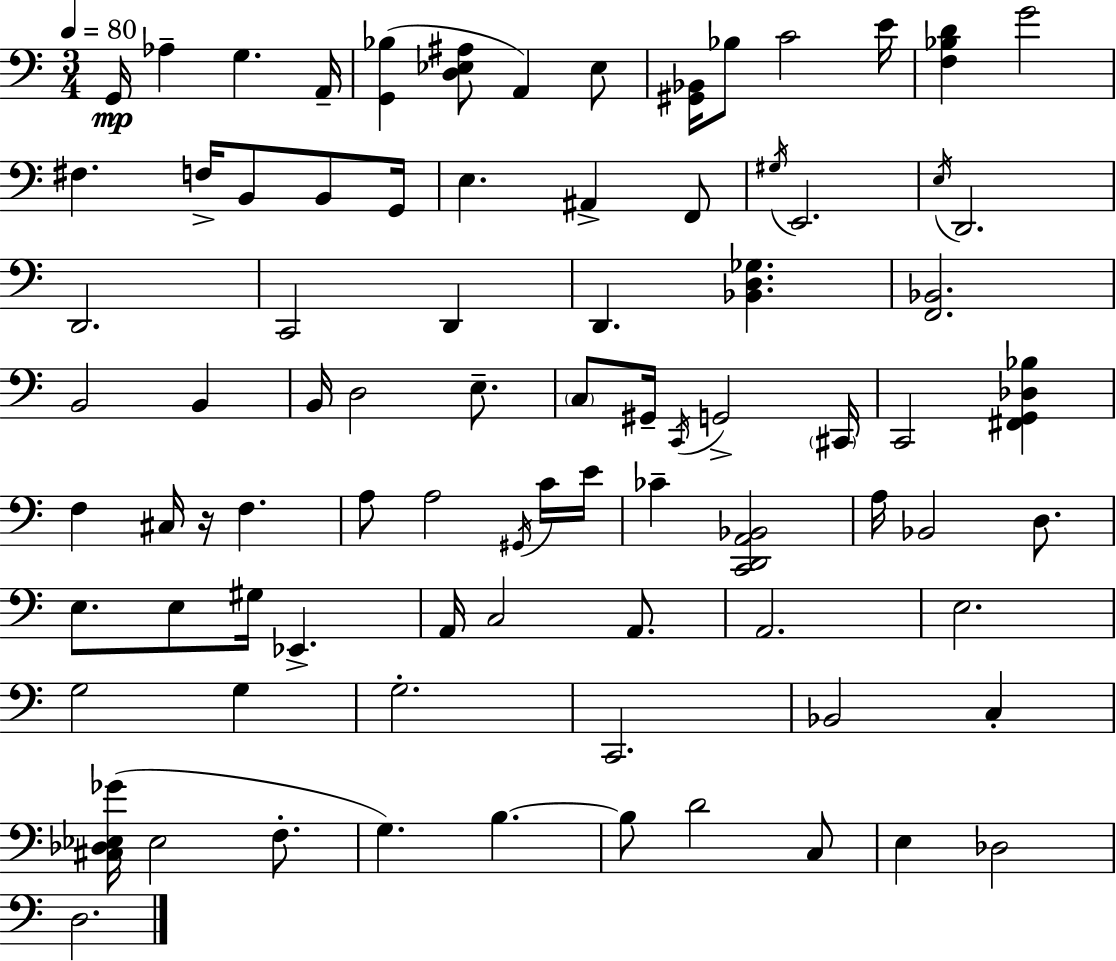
G2/s Ab3/q G3/q. A2/s [G2,Bb3]/q [D3,Eb3,A#3]/e A2/q Eb3/e [G#2,Bb2]/s Bb3/e C4/h E4/s [F3,Bb3,D4]/q G4/h F#3/q. F3/s B2/e B2/e G2/s E3/q. A#2/q F2/e {G#3/s} E2/h. {E3/s} D2/h. D2/h. C2/h D2/q D2/q. [Bb2,D3,Gb3]/q. [F2,Bb2]/h. B2/h B2/q B2/s D3/h E3/e. C3/e G#2/s {C2/s} G2/h C#2/s C2/h [F#2,G2,Db3,Bb3]/q F3/q C#3/s R/s F3/q. A3/e A3/h {G#2/s} C4/s E4/s Cb4/q [C2,D2,A2,Bb2]/h A3/s Bb2/h D3/e. E3/e. E3/e G#3/s Eb2/q. A2/s C3/h A2/e. A2/h. E3/h. G3/h G3/q G3/h. C2/h. Bb2/h C3/q [C#3,Db3,Eb3,Gb4]/s Eb3/h F3/e. G3/q. B3/q. B3/e D4/h C3/e E3/q Db3/h D3/h.